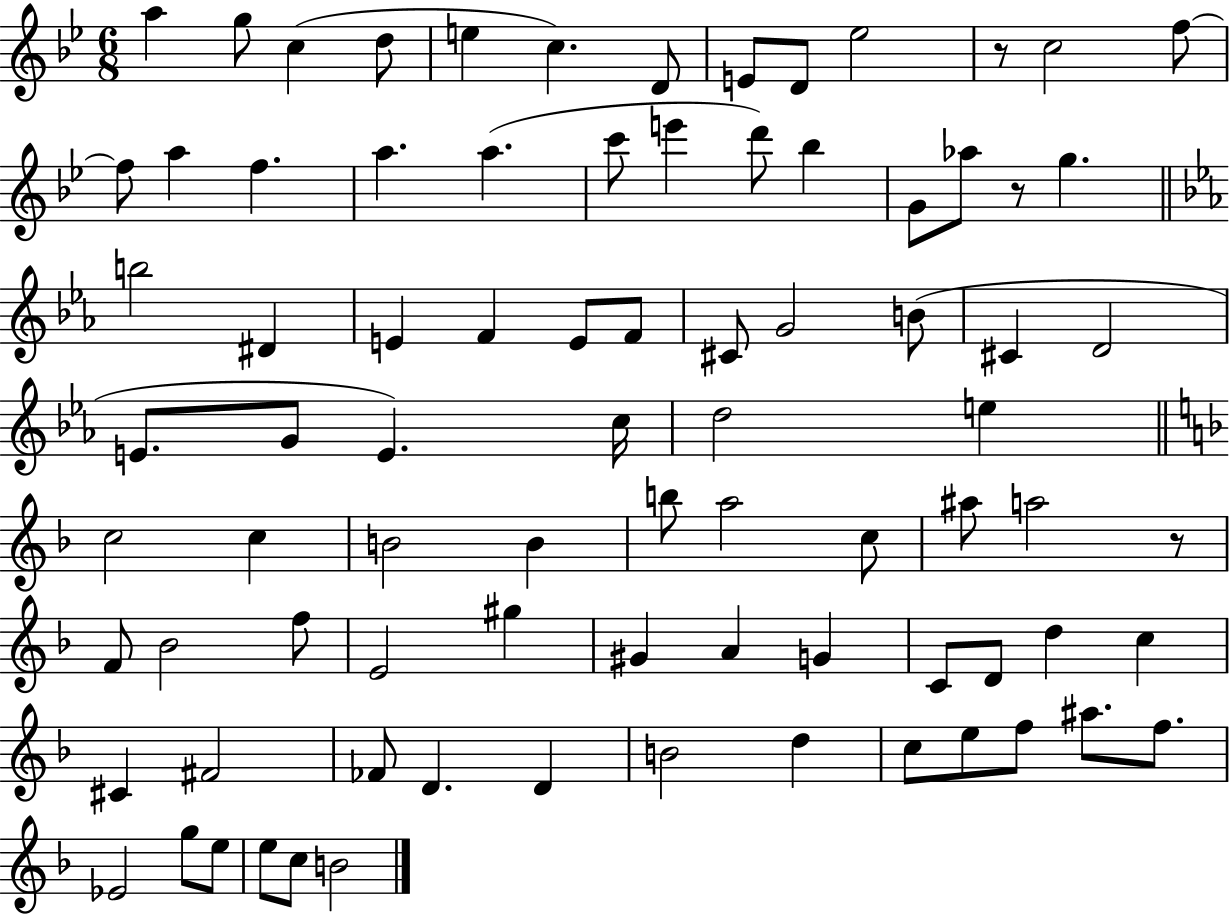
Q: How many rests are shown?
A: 3